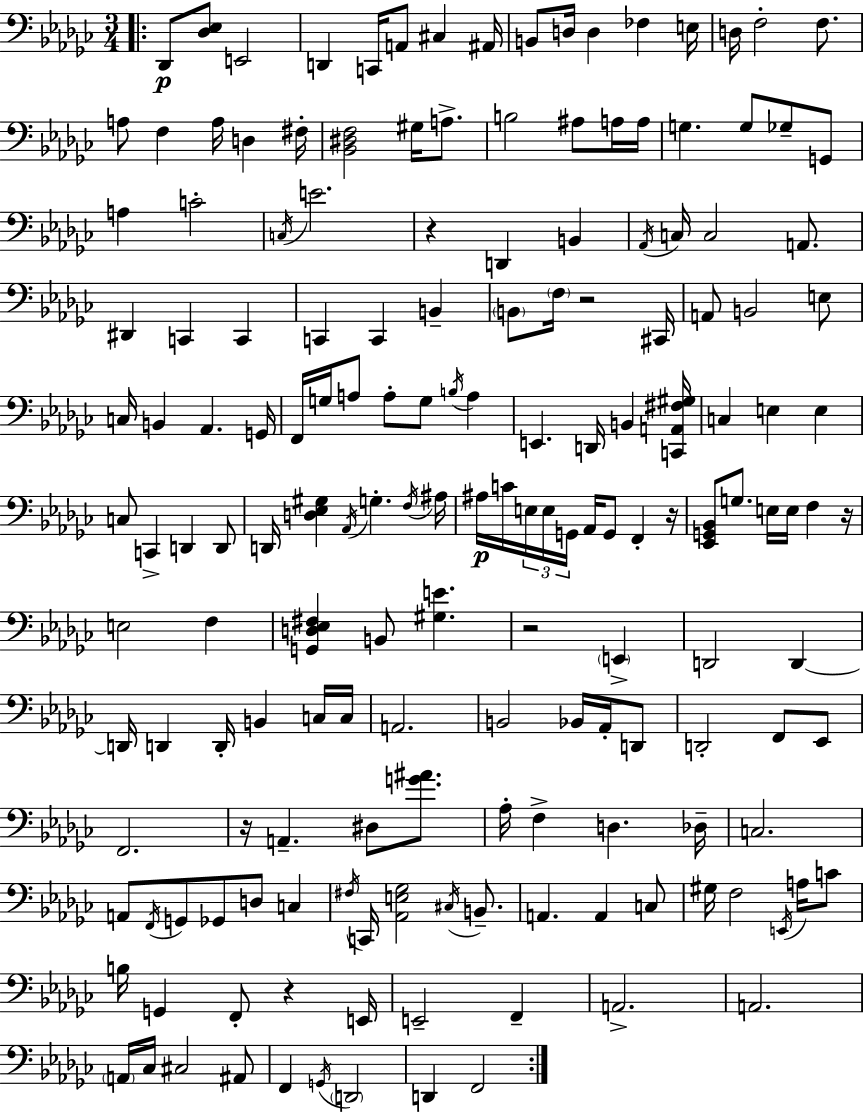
{
  \clef bass
  \numericTimeSignature
  \time 3/4
  \key ees \minor
  \repeat volta 2 { \bar ".|:" des,8\p <des ees>8 e,2 | d,4 c,16 a,8 cis4 ais,16 | b,8 d16 d4 fes4 e16 | d16 f2-. f8. | \break a8 f4 a16 d4 fis16-. | <bes, dis f>2 gis16 a8.-> | b2 ais8 a16 a16 | g4. g8 ges8-- g,8 | \break a4 c'2-. | \acciaccatura { c16 } e'2. | r4 d,4 b,4 | \acciaccatura { aes,16 } c16 c2 a,8. | \break dis,4 c,4 c,4 | c,4 c,4 b,4-- | \parenthesize b,8 \parenthesize f16 r2 cis,16 | a,8 b,2 e8 | \break c16 b,4 aes,4. g,16 | f,16 g16 a8 a8-. g8 \acciaccatura { b16 } a4 | e,4. d,16 b,4 <c, a, fis gis>16 | c4 e4 e4 | \break c8 c,4-> d,4 d,8 | d,16 <d ees gis>4 \acciaccatura { aes,16 } g4.-. \acciaccatura { f16 } ais16 | ais16\p c'16 \tuplet 3/2 { e16 e16 g,16 } aes,16 g,8 f,4-. r16 | <ees, g, bes,>8 g8. e16 e16 f4 r16 | \break e2 f4 | <g, d ees fis>4 b,8 <gis e'>4. | r2 \parenthesize e,4-> | d,2 d,4~ | \break d,16 d,4 d,16-. b,4 c16 c16 | a,2. | b,2 bes,16 aes,16-. d,8 | d,2-. f,8 ees,8 | \break f,2. | r16 a,4.-- dis8 <g' ais'>8. | aes16-. f4-> d4. des16-- | c2. | \break a,8 \acciaccatura { f,16 } g,8 ges,8 d8 c4 | \acciaccatura { fis16 } c,16 <aes, e ges>2 \acciaccatura { cis16 } b,8.-- | a,4. a,4 c8 | gis16 f2 \acciaccatura { e,16 } a16 c'8 | \break b16 g,4 f,8-. r4 e,16 | e,2-- f,4-- | a,2.-> | a,2. | \break \parenthesize a,16 ces16 cis2 ais,8 | f,4 \acciaccatura { g,16 } \parenthesize d,2 | d,4 f,2 | }
}